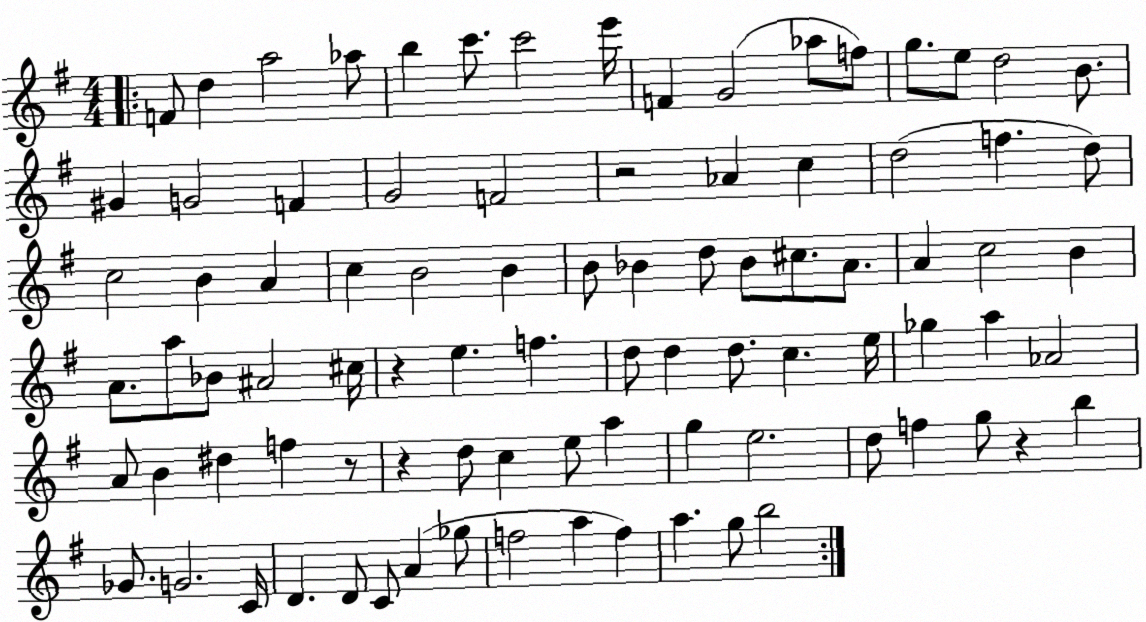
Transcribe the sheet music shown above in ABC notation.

X:1
T:
M:4/4
L:1/8
K:G
|: =F d2 a4 _a | b2 c'3/2 c'4 e'/2 | =F2 (G4 _a =f) | g3/2 e d4 B3/2 |
^G2 =G4 =F2 | G4 =F4 | z4 _A2 c2 | (d4 =f3 d) |
c4 B2 A2 | c2 B4 B2 | B _B2 d _B ^c3/2 A3/2 | A2 c4 B2 |
A3/2 a _B ^A4 ^c/2 | z2 e3 =f3 | d d2 d3/2 c3 e/2 | _g2 a2 _A4 |
A B2 ^d2 =f2 z | z2 d c2 e a2 | g2 e6 | d =f2 g z2 b2 |
_G3/2 =G6 C/2 | D3 D C (A2 _g | =f4 a2 =f2) | a3 g b4 :|